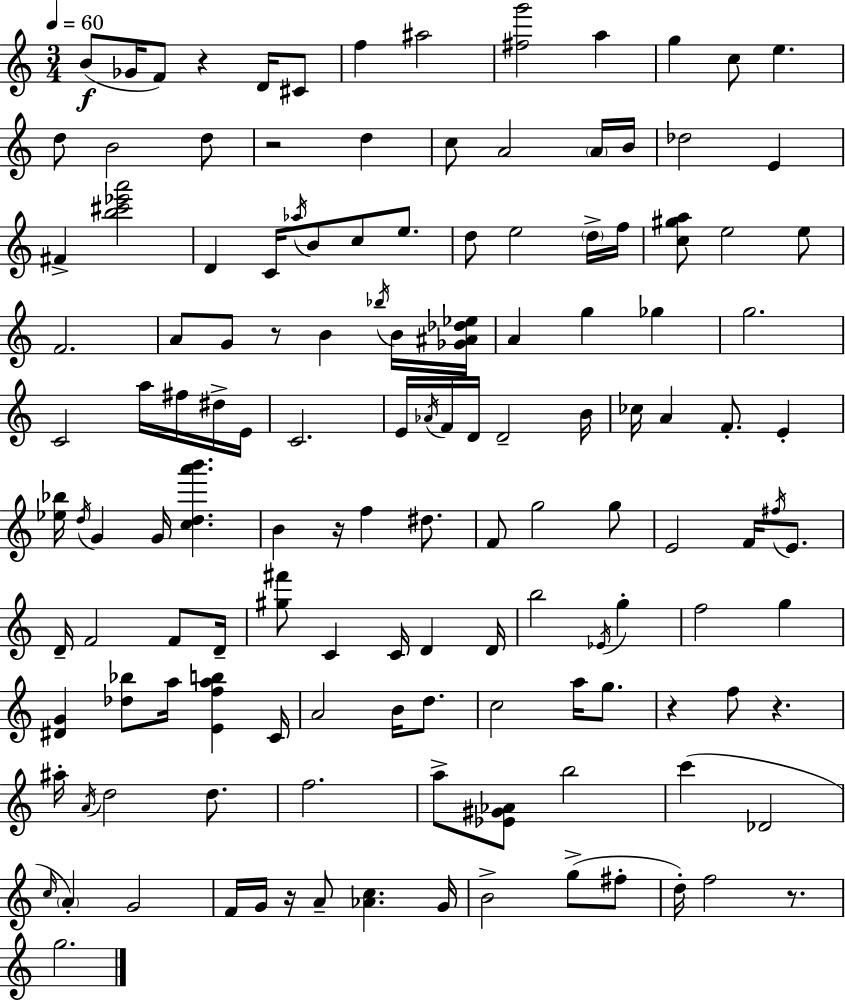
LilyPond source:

{
  \clef treble
  \numericTimeSignature
  \time 3/4
  \key c \major
  \tempo 4 = 60
  b'8(\f ges'16 f'8) r4 d'16 cis'8 | f''4 ais''2 | <fis'' g'''>2 a''4 | g''4 c''8 e''4. | \break d''8 b'2 d''8 | r2 d''4 | c''8 a'2 \parenthesize a'16 b'16 | des''2 e'4 | \break fis'4-> <b'' cis''' ees''' a'''>2 | d'4 c'16 \acciaccatura { aes''16 } b'8 c''8 e''8. | d''8 e''2 \parenthesize d''16-> f''16 | <c'' gis'' a''>8 e''2 e''8 | \break f'2. | a'8 g'8 r8 b'4 \acciaccatura { bes''16 } b'16 <ges' ais' des'' ees''>16 | a'4 g''4 ges''4 | g''2. | \break c'2 a''16 fis''16 dis''16-> e'16 | c'2. | e'16 \acciaccatura { aes'16 } f'16 d'16 d'2-- b'16 | ces''16 a'4 f'8.-. e'4-. | \break <ees'' bes''>16 \acciaccatura { d''16 } g'4 g'16 <c'' d'' a''' b'''>4. | b'4 r16 f''4 dis''8. | f'8 g''2 g''8 | e'2 f'16 \acciaccatura { fis''16 } e'8. | \break d'16-- f'2 f'8 d'16-- | <gis'' fis'''>8 c'4 c'16 d'4 d'16 | b''2 \acciaccatura { ees'16 } g''4-. | f''2 g''4 | \break <dis' g'>4 <des'' bes''>8 a''16 <e' f'' a'' b''>4 c'16 | a'2 b'16 d''8. | c''2 a''16 g''8. | r4 f''8 r4. | \break ais''16-. \acciaccatura { a'16 } d''2 d''8. | f''2. | a''8-> <ees' gis' aes'>8 b''2 | c'''4( des'2 | \break \grace { c''16 }) \parenthesize a'4-. g'2 | f'16 g'16 r16 a'8-- <aes' c''>4. g'16 | b'2-> g''8->( fis''8-. | d''16-.) f''2 r8. | \break g''2. | \bar "|."
}